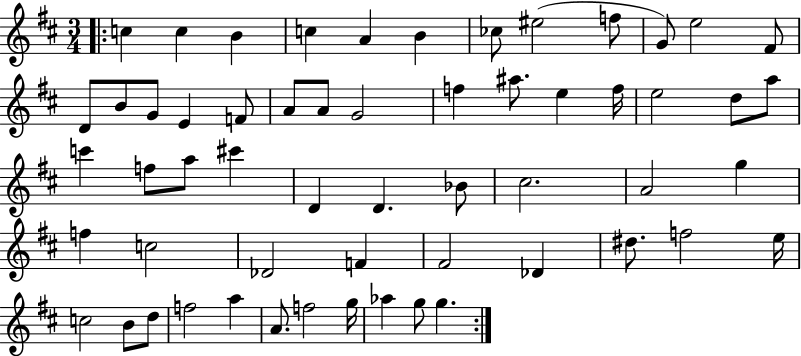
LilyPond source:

{
  \clef treble
  \numericTimeSignature
  \time 3/4
  \key d \major
  \repeat volta 2 { \bar ".|:" c''4 c''4 b'4 | c''4 a'4 b'4 | ces''8 eis''2( f''8 | g'8) e''2 fis'8 | \break d'8 b'8 g'8 e'4 f'8 | a'8 a'8 g'2 | f''4 ais''8. e''4 f''16 | e''2 d''8 a''8 | \break c'''4 f''8 a''8 cis'''4 | d'4 d'4. bes'8 | cis''2. | a'2 g''4 | \break f''4 c''2 | des'2 f'4 | fis'2 des'4 | dis''8. f''2 e''16 | \break c''2 b'8 d''8 | f''2 a''4 | a'8. f''2 g''16 | aes''4 g''8 g''4. | \break }
}